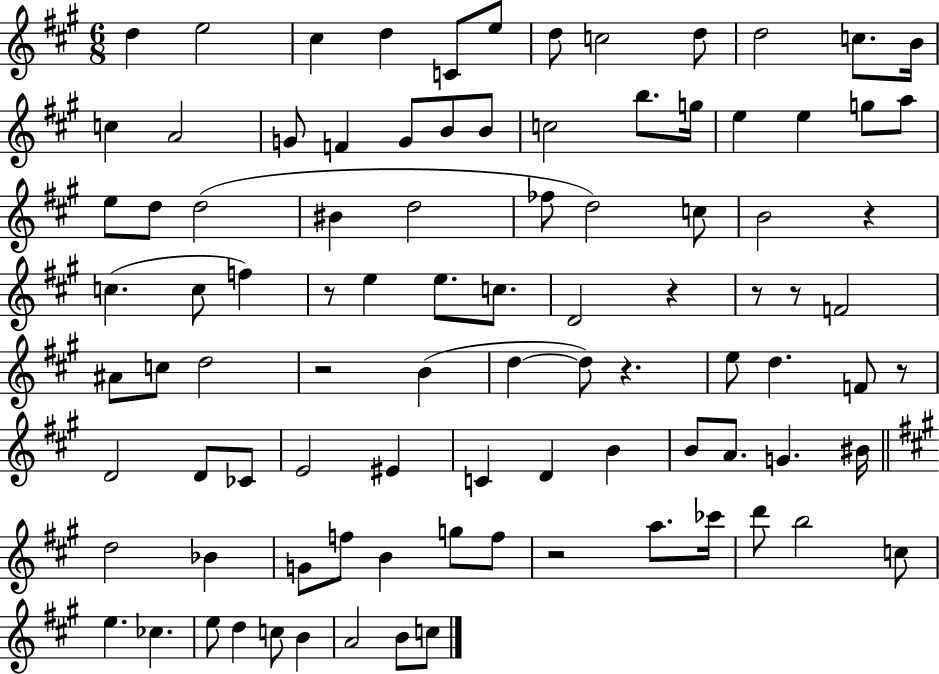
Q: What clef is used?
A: treble